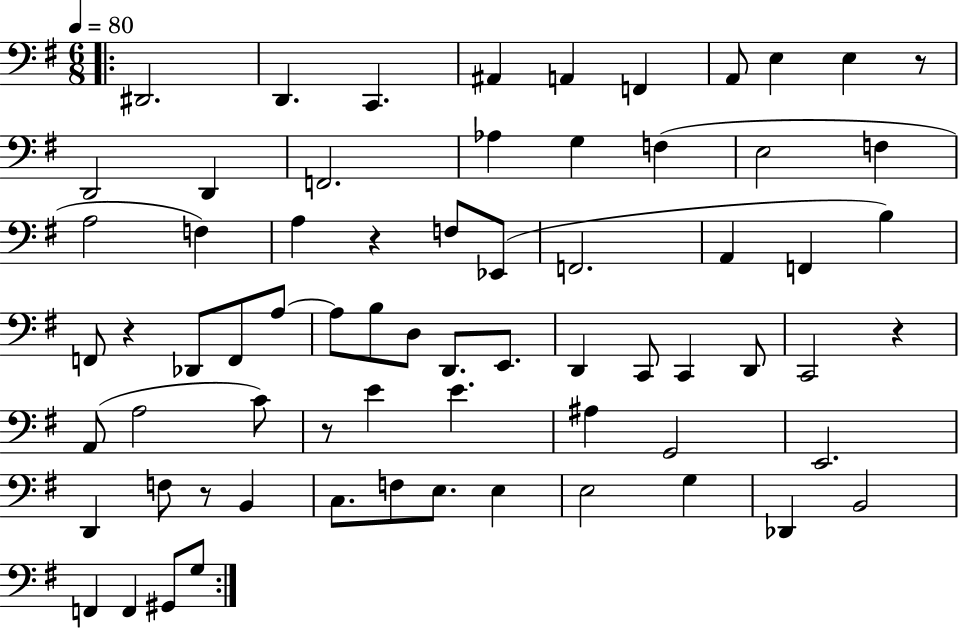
{
  \clef bass
  \numericTimeSignature
  \time 6/8
  \key g \major
  \tempo 4 = 80
  \repeat volta 2 { \bar ".|:" dis,2. | d,4. c,4. | ais,4 a,4 f,4 | a,8 e4 e4 r8 | \break d,2 d,4 | f,2. | aes4 g4 f4( | e2 f4 | \break a2 f4) | a4 r4 f8 ees,8( | f,2. | a,4 f,4 b4) | \break f,8 r4 des,8 f,8 a8~ | a8 b8 d8 d,8. e,8. | d,4 c,8 c,4 d,8 | c,2 r4 | \break a,8( a2 c'8) | r8 e'4 e'4. | ais4 g,2 | e,2. | \break d,4 f8 r8 b,4 | c8. f8 e8. e4 | e2 g4 | des,4 b,2 | \break f,4 f,4 gis,8 g8 | }
}